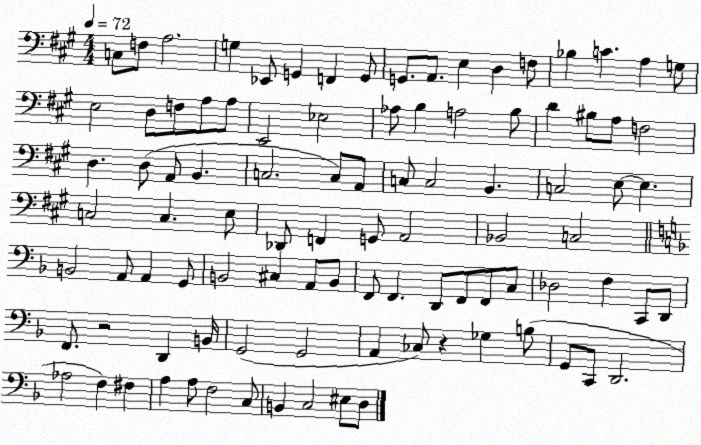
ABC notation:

X:1
T:
M:4/4
L:1/8
Q:1/4=72
K:A clef=bass
=C, =F, A,6 | =G,2 _E,, =G,,2 =F,,2 =G,, | =G,,3/2 A,,3/2 E,2 D,2 =F, | _B,2 =C3 A,2 =G, |
E,4 D, =F, A, A, | E,,4 _E,4 | _A, B,2 =A,4 B, | D2 ^B, A, =F,4 |
D,3 (D, A,, B,,3 | =C,6 =C,) A,, | =C, =C,4 B,,3 | =C,4 E,- E,3 |
=C,4 =C,3 E, | _D,, =F,,2 =G,, A,,4 | _B,,4 =C,4 ||
K:F clef=bass
=B,,4 A,, A,,2 G,, | =B,,4 ^C,2 A,, =B,, | F,, F,,3 D,, F,, F,, C, | _D,4 F,2 C,, =D,, |
F,,3/2 z4 D,,2 =B,,/2 | (G,,4 G,,4 | A,,2 _C,) z2 _G,2 (=B, | G,, C,, D,,6 |
_A,4 F,2) ^F,2 | A,2 A, F,4 C, | =B,,2 C,4 ^E, D, |]